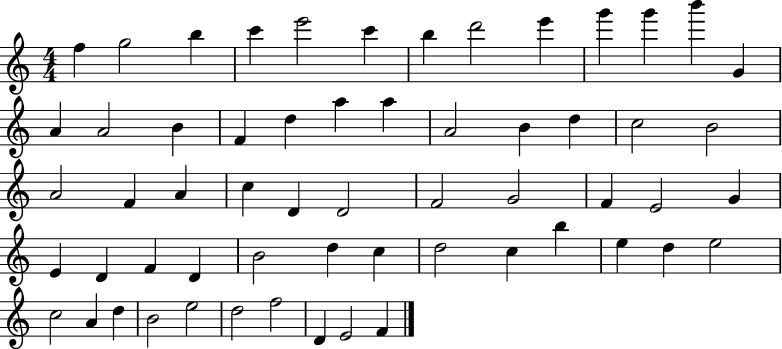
X:1
T:
M:4/4
L:1/8
K:C
f2 g4 b2 | c'2 e'4 c'2 | b2 d'4 e'2 | g'2 g'2 b'2 G2 |
A2 A4 B2 | F2 d2 a2 a2 | A4 B2 d2 | c4 B4 |
A4 F2 A2 | c2 D2 D4 | F4 G4 | F2 E4 G2 |
E2 D2 F2 D2 | B4 d2 c2 | d4 c2 b2 | e2 d2 e4 |
c4 A2 d2 | B4 e4 | d4 f4 | D2 E4 F2 |]